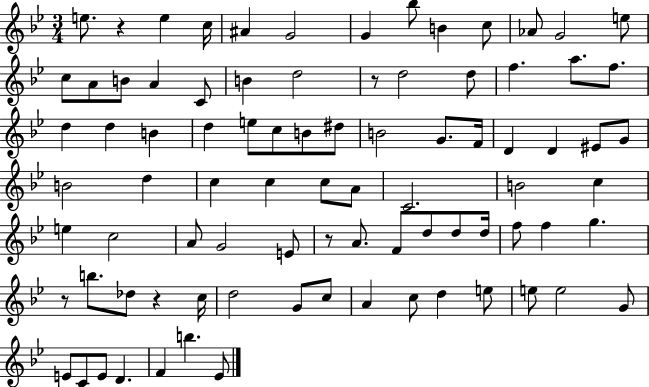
E5/e. R/q E5/q C5/s A#4/q G4/h G4/q Bb5/e B4/q C5/e Ab4/e G4/h E5/e C5/e A4/e B4/e A4/q C4/e B4/q D5/h R/e D5/h D5/e F5/q. A5/e. F5/e. D5/q D5/q B4/q D5/q E5/e C5/e B4/e D#5/e B4/h G4/e. F4/s D4/q D4/q E#4/e G4/e B4/h D5/q C5/q C5/q C5/e A4/e C4/h. B4/h C5/q E5/q C5/h A4/e G4/h E4/e R/e A4/e. F4/e D5/e D5/e D5/s F5/e F5/q G5/q. R/e B5/e. Db5/e R/q C5/s D5/h G4/e C5/e A4/q C5/e D5/q E5/e E5/e E5/h G4/e E4/e C4/e E4/e D4/q. F4/q B5/q. Eb4/e